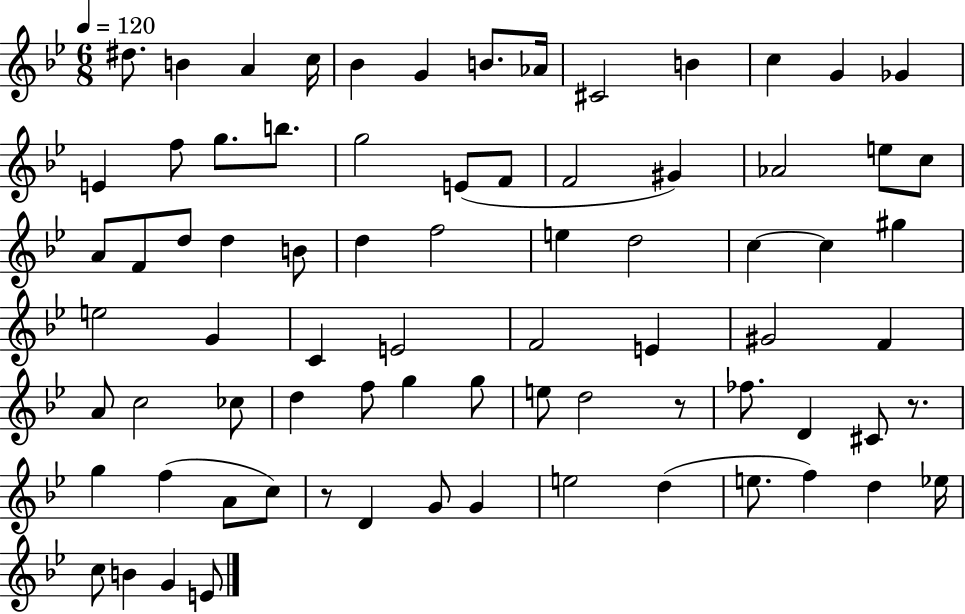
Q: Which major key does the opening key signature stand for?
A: Bb major